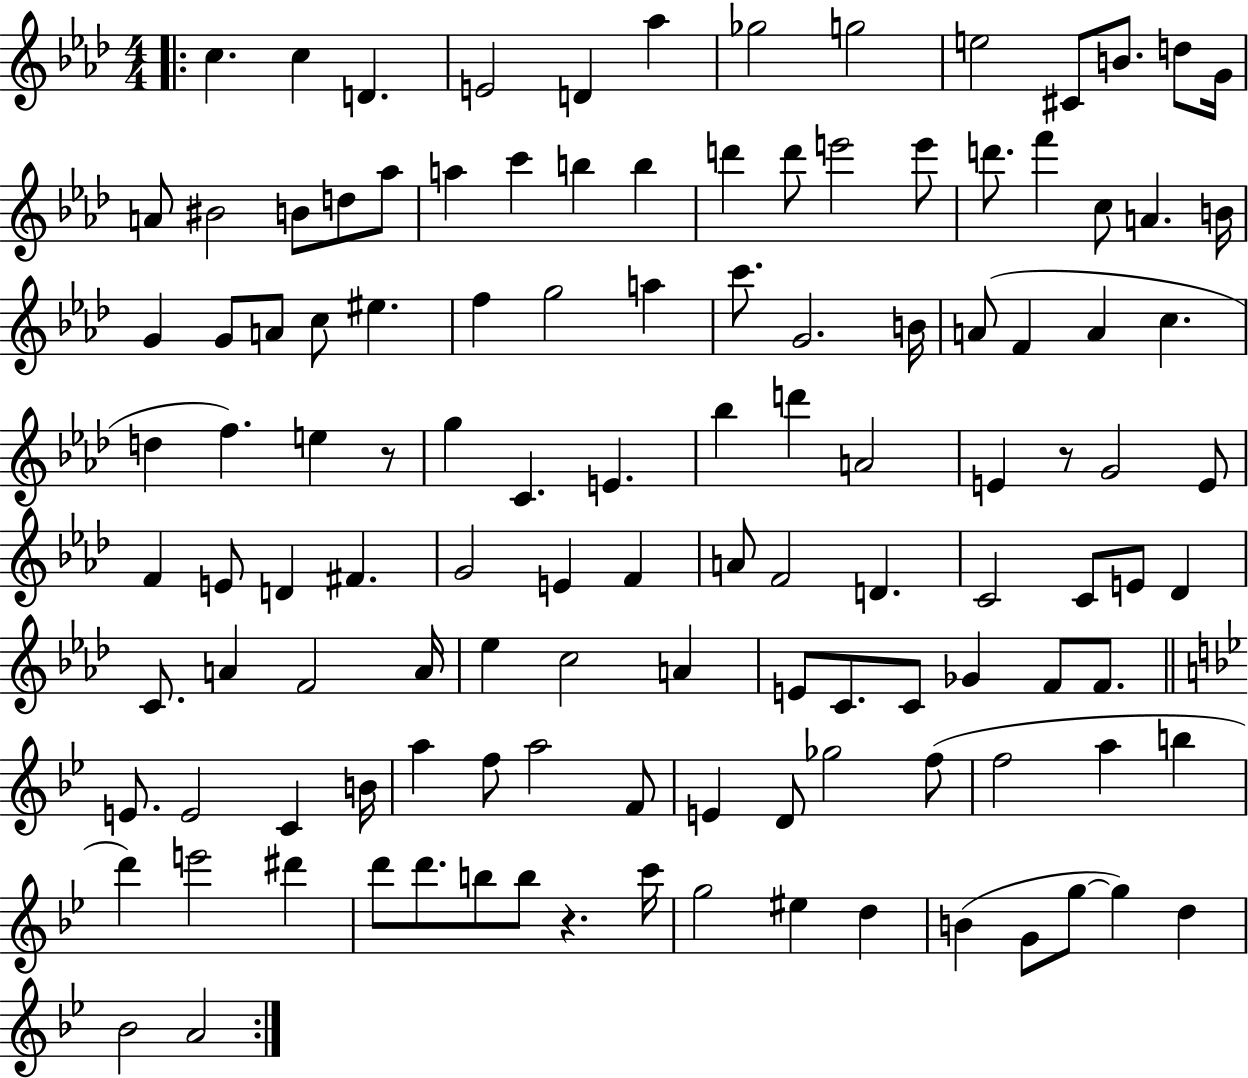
{
  \clef treble
  \numericTimeSignature
  \time 4/4
  \key aes \major
  \repeat volta 2 { \bar ".|:" c''4. c''4 d'4. | e'2 d'4 aes''4 | ges''2 g''2 | e''2 cis'8 b'8. d''8 g'16 | \break a'8 bis'2 b'8 d''8 aes''8 | a''4 c'''4 b''4 b''4 | d'''4 d'''8 e'''2 e'''8 | d'''8. f'''4 c''8 a'4. b'16 | \break g'4 g'8 a'8 c''8 eis''4. | f''4 g''2 a''4 | c'''8. g'2. b'16 | a'8( f'4 a'4 c''4. | \break d''4 f''4.) e''4 r8 | g''4 c'4. e'4. | bes''4 d'''4 a'2 | e'4 r8 g'2 e'8 | \break f'4 e'8 d'4 fis'4. | g'2 e'4 f'4 | a'8 f'2 d'4. | c'2 c'8 e'8 des'4 | \break c'8. a'4 f'2 a'16 | ees''4 c''2 a'4 | e'8 c'8. c'8 ges'4 f'8 f'8. | \bar "||" \break \key bes \major e'8. e'2 c'4 b'16 | a''4 f''8 a''2 f'8 | e'4 d'8 ges''2 f''8( | f''2 a''4 b''4 | \break d'''4) e'''2 dis'''4 | d'''8 d'''8. b''8 b''8 r4. c'''16 | g''2 eis''4 d''4 | b'4( g'8 g''8~ g''4) d''4 | \break bes'2 a'2 | }
}